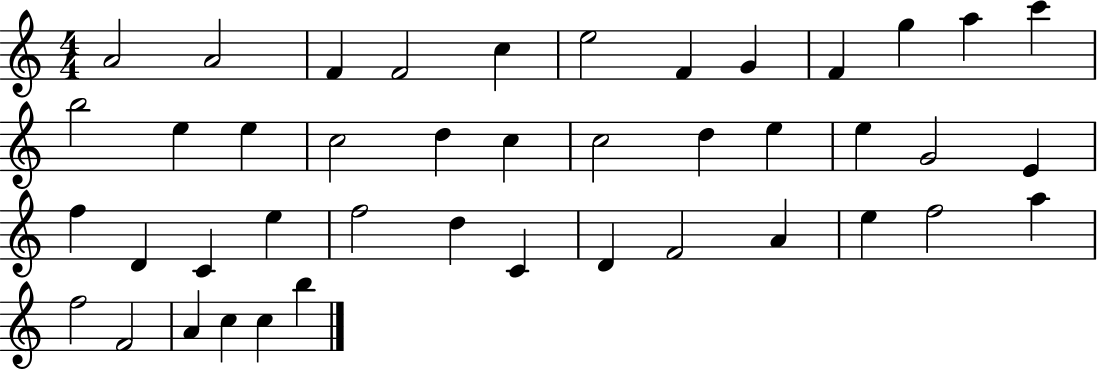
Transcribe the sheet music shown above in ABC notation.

X:1
T:
M:4/4
L:1/8
K:C
A4 A4 | F2 F4 c2 | e4 F2 G2 | F2 g2 a2 c'2 |
b4 e2 e2 | c4 d2 c2 | c4 d2 e2 | e2 G4 E2 |
f2 D2 C2 e2 | f4 d2 C2 | D2 F4 A2 | e2 f4 a2 |
f4 F4 | A2 c2 c2 b2 |]